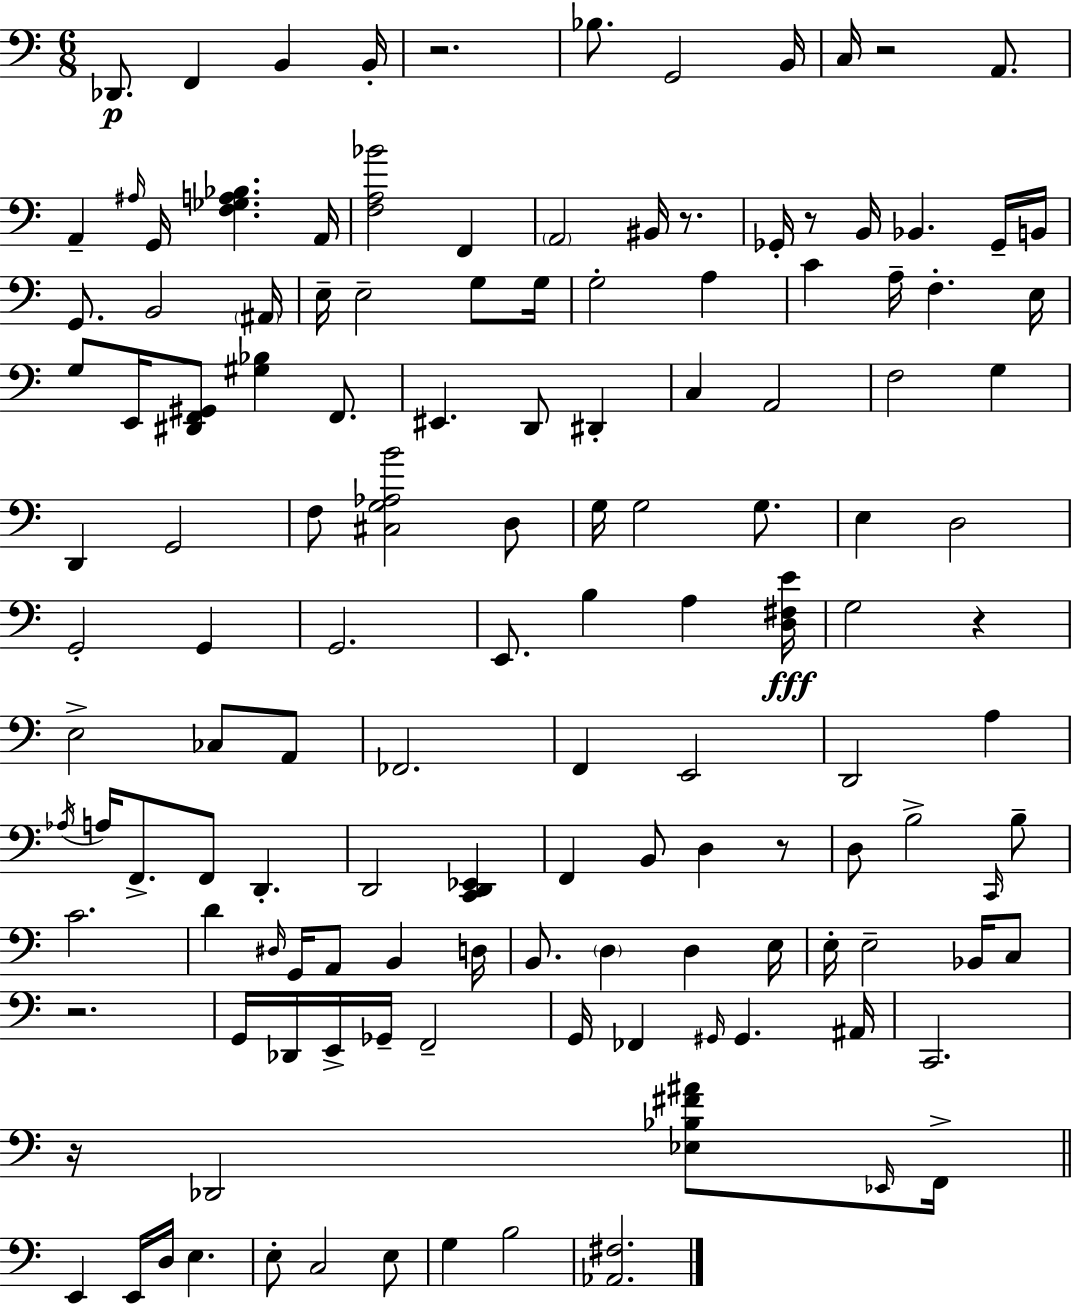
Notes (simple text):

Db2/e. F2/q B2/q B2/s R/h. Bb3/e. G2/h B2/s C3/s R/h A2/e. A2/q {A#3/s} G2/s [F3,Gb3,A3,Bb3]/q. A2/s [F3,A3,Bb4]/h F2/q A2/h B#2/s R/e. Gb2/s R/e B2/s Bb2/q. Gb2/s B2/s G2/e. B2/h A#2/s E3/s E3/h G3/e G3/s G3/h A3/q C4/q A3/s F3/q. E3/s G3/e E2/s [D#2,F2,G#2]/e [G#3,Bb3]/q F2/e. E#2/q. D2/e D#2/q C3/q A2/h F3/h G3/q D2/q G2/h F3/e [C#3,G3,Ab3,B4]/h D3/e G3/s G3/h G3/e. E3/q D3/h G2/h G2/q G2/h. E2/e. B3/q A3/q [D3,F#3,E4]/s G3/h R/q E3/h Cb3/e A2/e Fb2/h. F2/q E2/h D2/h A3/q {Ab3/s} A3/s F2/e. F2/e D2/q. D2/h [C2,D2,Eb2]/q F2/q B2/e D3/q R/e D3/e B3/h {C2/s} B3/e C4/h. D4/q {D#3/s} G2/s A2/e B2/q D3/s B2/e. D3/q D3/q E3/s E3/s E3/h Bb2/s C3/e R/h. G2/s Db2/s E2/s Gb2/s F2/h G2/s Fb2/q {G#2/s} G#2/q. A#2/s C2/h. R/s Db2/h [Eb3,Bb3,F#4,A#4]/e {Eb2/s} F2/s E2/q E2/s D3/s E3/q. E3/e C3/h E3/e G3/q B3/h [Ab2,F#3]/h.